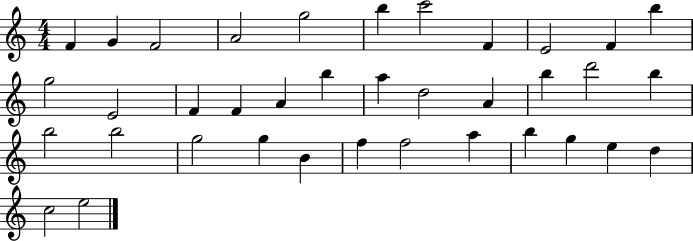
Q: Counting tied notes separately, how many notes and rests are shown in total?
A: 37